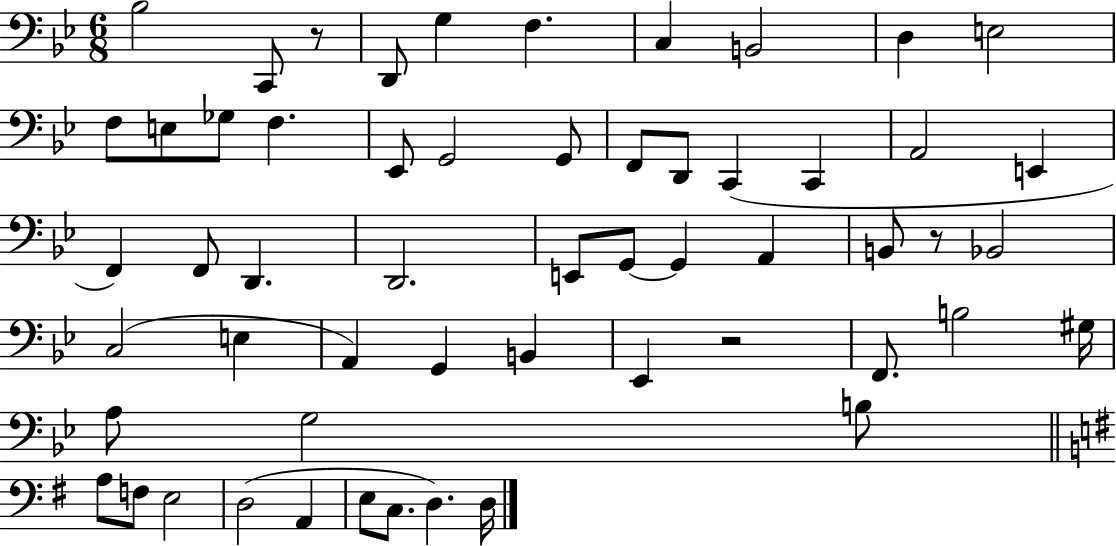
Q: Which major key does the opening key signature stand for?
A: Bb major